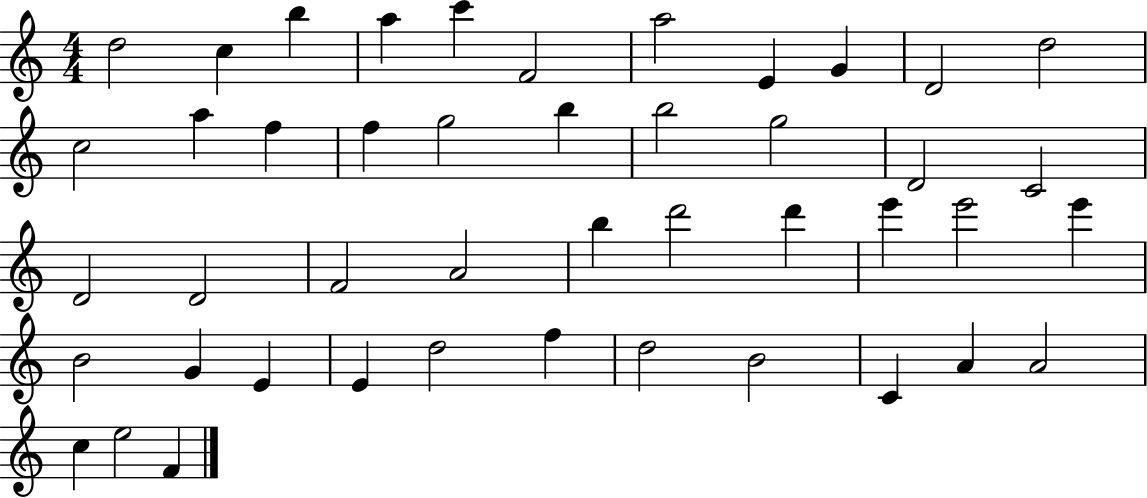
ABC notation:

X:1
T:
M:4/4
L:1/8
K:C
d4 c2 b2 | a2 c'2 F4 | a4 E2 G2 | D4 d4 |
c4 a2 f2 | f2 g4 b2 | b4 g4 | D4 C4 |
D4 D4 | F4 A4 | b2 d'4 d'2 | e'2 e'4 e'2 |
B4 G2 E2 | E2 d4 f2 | d4 B4 | C2 A2 A4 |
c2 e4 F2 |]